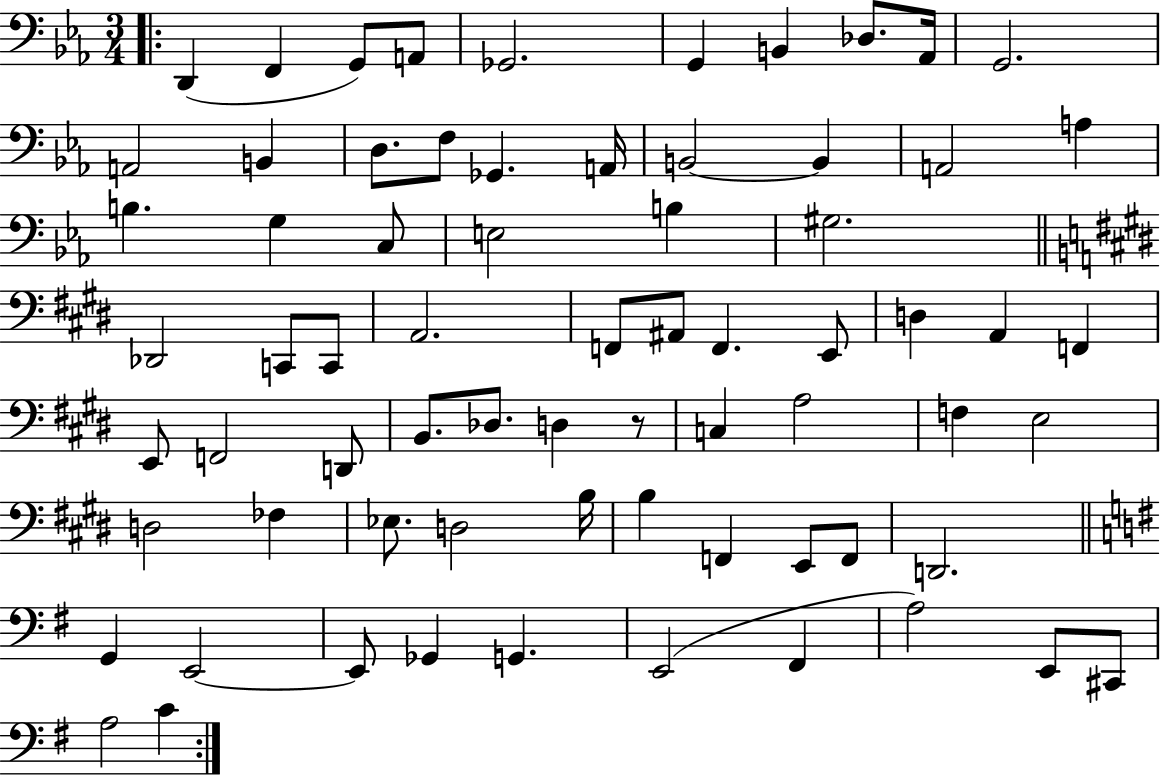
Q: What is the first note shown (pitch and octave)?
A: D2